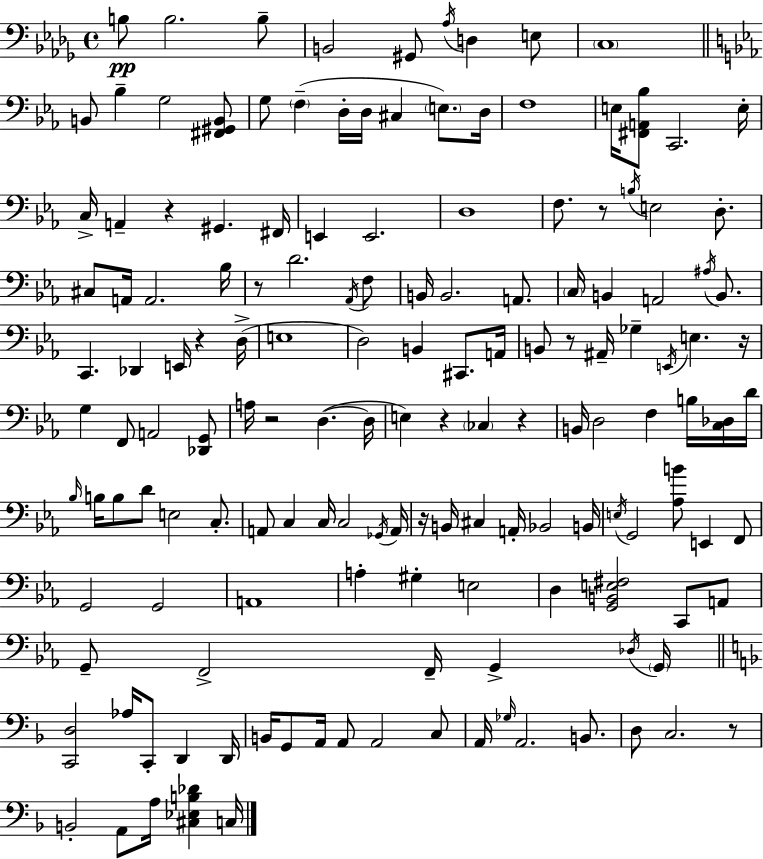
{
  \clef bass
  \time 4/4
  \defaultTimeSignature
  \key bes \minor
  b8\pp b2. b8-- | b,2 gis,8 \acciaccatura { aes16 } d4 e8 | \parenthesize c1 | \bar "||" \break \key c \minor b,8 bes4-- g2 <fis, gis, b,>8 | g8 \parenthesize f4--( d16-. d16 cis4 \parenthesize e8.) d16 | f1 | e16 <fis, a, bes>8 c,2. e16-. | \break c16-> a,4-- r4 gis,4. fis,16 | e,4 e,2. | d1 | f8. r8 \acciaccatura { b16 } e2 d8.-. | \break cis8 a,16 a,2. bes16 | r8 d'2. \acciaccatura { aes,16 } f8 | b,16 b,2. a,8. | \parenthesize c16 b,4 a,2 \acciaccatura { ais16 } b,8. | \break c,4. des,4 e,16 r4 d16->( | e1 | d2) b,4 cis,8. a,16 | b,8 r8 ais,16-- ges4-- \acciaccatura { e,16 } e4. r16 | \break g4 f,8 a,2 <des, g,>8 | a16 r2 d4.~( d16 | e4) r4 \parenthesize ces4 r4 | b,16 d2 f4 b16 <c des>16 d'16 | \break \grace { bes16 } b16 b8 d'8 e2 c8.-. | a,8 c4 c16 c2 \acciaccatura { ges,16 } a,16 | r16 b,16 cis4 a,16-. bes,2 b,16 | \acciaccatura { e16 } g,2 <aes b'>8 e,4 f,8 | \break g,2 g,2 | a,1 | a4-. gis4-. e2 | d4 <g, b, e fis>2 c,8 a,8 | \break g,8-- f,2-> f,16-- g,4-> \acciaccatura { des16 } \parenthesize g,16 | \bar "||" \break \key d \minor <c, d>2 aes16 c,8-. d,4 d,16 | b,16 g,8 a,16 a,8 a,2 c8 | a,16 \grace { ges16 } a,2. b,8. | d8 c2. r8 | \break b,2-. a,8 a16 <cis ees b des'>4 c16 | \bar "|."
}